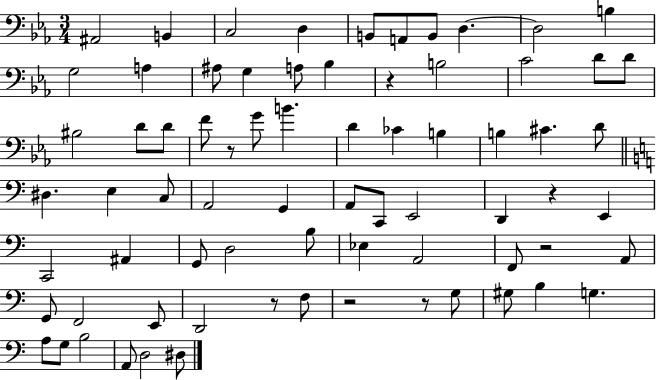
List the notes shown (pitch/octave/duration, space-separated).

A#2/h B2/q C3/h D3/q B2/e A2/e B2/e D3/q. D3/h B3/q G3/h A3/q A#3/e G3/q A3/e Bb3/q R/q B3/h C4/h D4/e D4/e B#3/h D4/e D4/e F4/e R/e G4/e B4/q. D4/q Cb4/q B3/q B3/q C#4/q. D4/e D#3/q. E3/q C3/e A2/h G2/q A2/e C2/e E2/h D2/q R/q E2/q C2/h A#2/q G2/e D3/h B3/e Eb3/q A2/h F2/e R/h A2/e G2/e F2/h E2/e D2/h R/e F3/e R/h R/e G3/e G#3/e B3/q G3/q. A3/e G3/e B3/h A2/e D3/h D#3/e